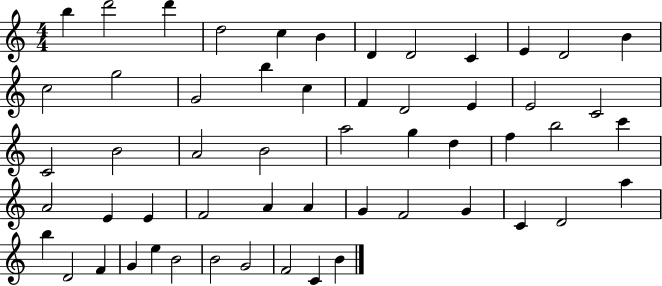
X:1
T:
M:4/4
L:1/8
K:C
b2 d'4 d'2 | d4 c2 B2 | D2 D4 C2 | E2 D4 B2 |
c4 g4 | G4 b2 c2 | F2 D4 E2 | E4 C4 |
C4 B4 | A4 B4 | a4 g2 d2 | f2 b4 c'2 |
A4 E2 E2 | F4 A2 A2 | G2 F4 G2 | C2 D4 a2 |
b2 D4 F2 | G2 e2 B4 | B4 G4 | F4 C2 B2 |]